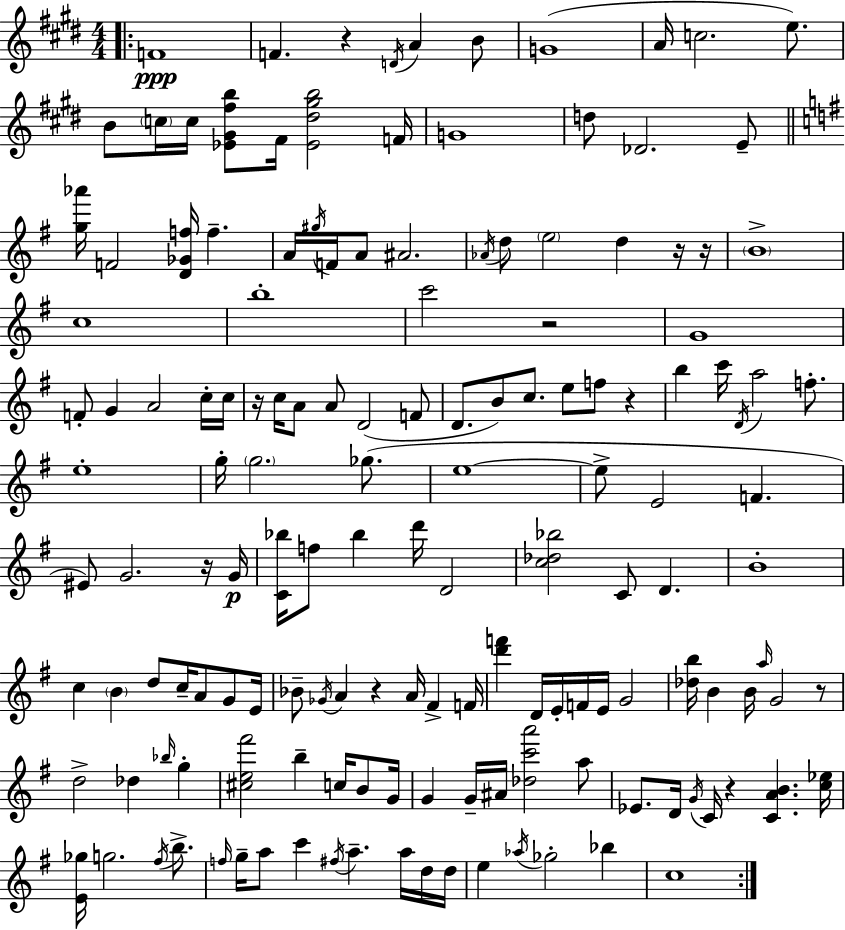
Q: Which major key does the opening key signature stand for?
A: E major